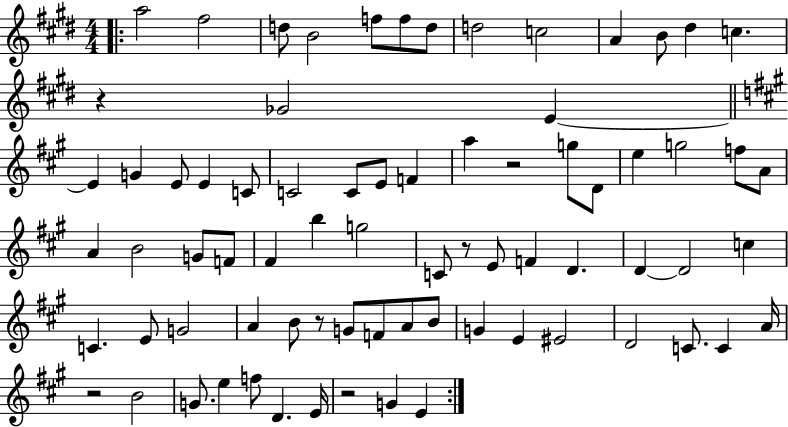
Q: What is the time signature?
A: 4/4